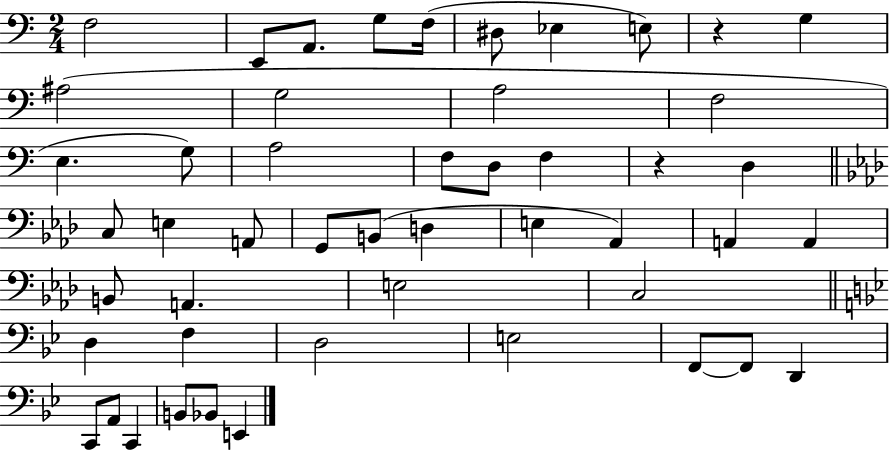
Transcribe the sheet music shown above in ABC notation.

X:1
T:
M:2/4
L:1/8
K:C clef=bass
F,4 | E,, A,,3/2 G, (F,/2 | ^D, _E,2 =E,) | z2 G,2 |
(^A,4 | G,4 | A,4 | F,4 |
E,3 G,) | A,4 | F, D, F,2 | z2 D,2 ||
K:Ab clef=bass
C, =E,2 =A,, | G,, (=B,, =D,2 | =E,2 A,,2) | =A,,2 =A,,2 |
=B,, =A,,3 | =E,4 | C,4 ||
K:Bb clef=bass
D,2 F,2 | D,4 | =E,4 | F,,- F,, D,,2 |
C,, A,, C,,2 | =B,, _B,, =E,,2 |]